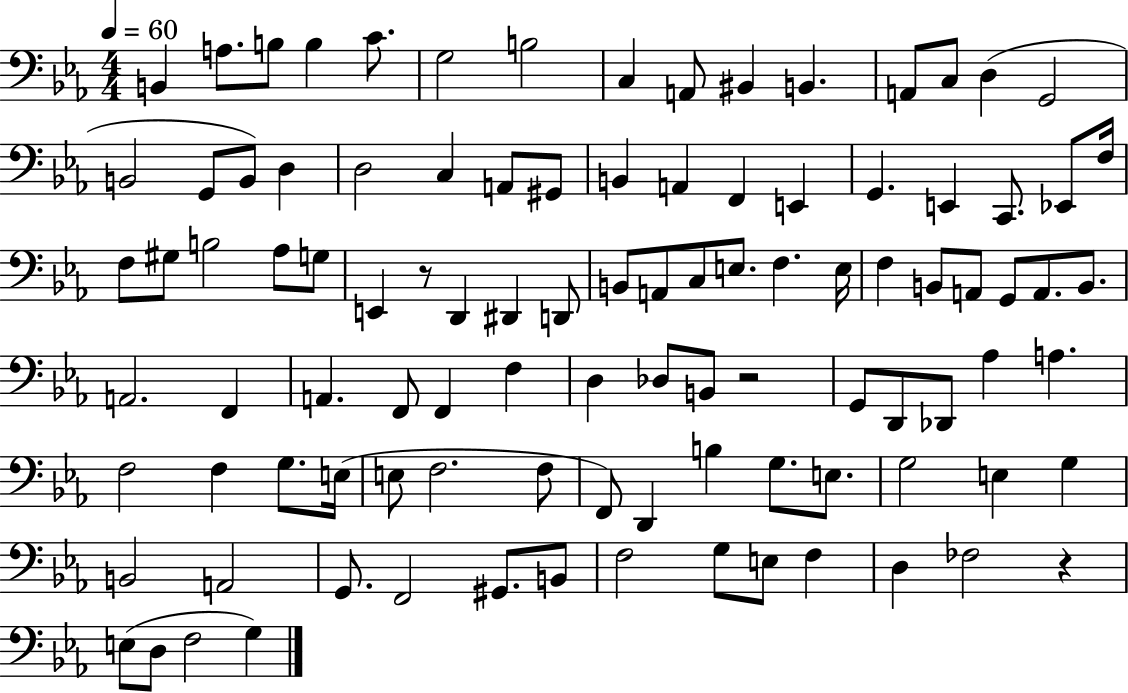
{
  \clef bass
  \numericTimeSignature
  \time 4/4
  \key ees \major
  \tempo 4 = 60
  b,4 a8. b8 b4 c'8. | g2 b2 | c4 a,8 bis,4 b,4. | a,8 c8 d4( g,2 | \break b,2 g,8 b,8) d4 | d2 c4 a,8 gis,8 | b,4 a,4 f,4 e,4 | g,4. e,4 c,8. ees,8 f16 | \break f8 gis8 b2 aes8 g8 | e,4 r8 d,4 dis,4 d,8 | b,8 a,8 c8 e8. f4. e16 | f4 b,8 a,8 g,8 a,8. b,8. | \break a,2. f,4 | a,4. f,8 f,4 f4 | d4 des8 b,8 r2 | g,8 d,8 des,8 aes4 a4. | \break f2 f4 g8. e16( | e8 f2. f8 | f,8) d,4 b4 g8. e8. | g2 e4 g4 | \break b,2 a,2 | g,8. f,2 gis,8. b,8 | f2 g8 e8 f4 | d4 fes2 r4 | \break e8( d8 f2 g4) | \bar "|."
}